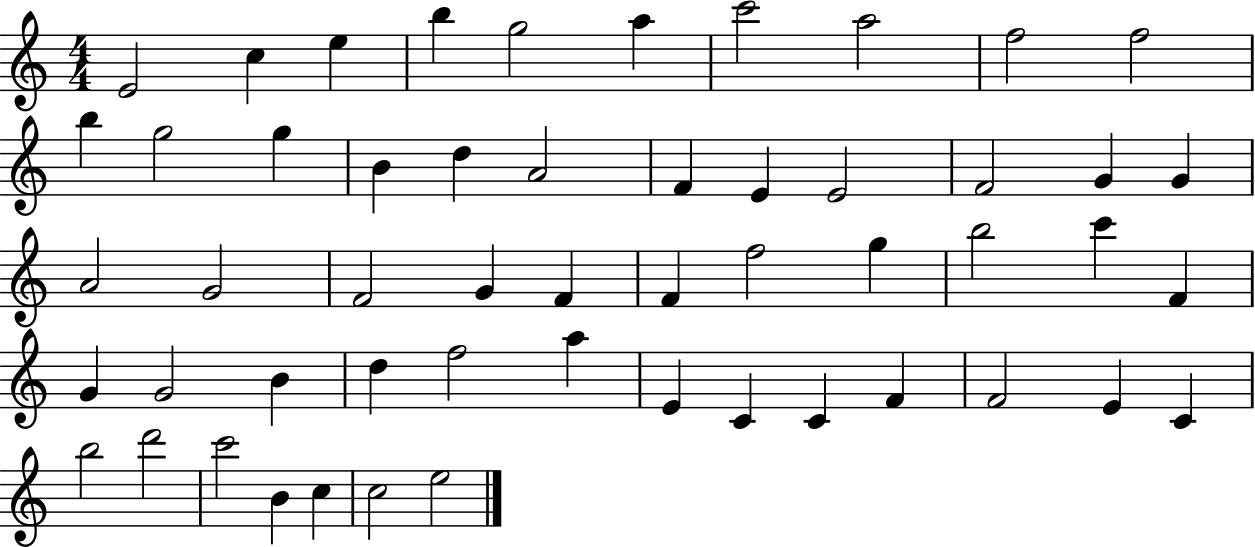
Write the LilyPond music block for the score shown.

{
  \clef treble
  \numericTimeSignature
  \time 4/4
  \key c \major
  e'2 c''4 e''4 | b''4 g''2 a''4 | c'''2 a''2 | f''2 f''2 | \break b''4 g''2 g''4 | b'4 d''4 a'2 | f'4 e'4 e'2 | f'2 g'4 g'4 | \break a'2 g'2 | f'2 g'4 f'4 | f'4 f''2 g''4 | b''2 c'''4 f'4 | \break g'4 g'2 b'4 | d''4 f''2 a''4 | e'4 c'4 c'4 f'4 | f'2 e'4 c'4 | \break b''2 d'''2 | c'''2 b'4 c''4 | c''2 e''2 | \bar "|."
}